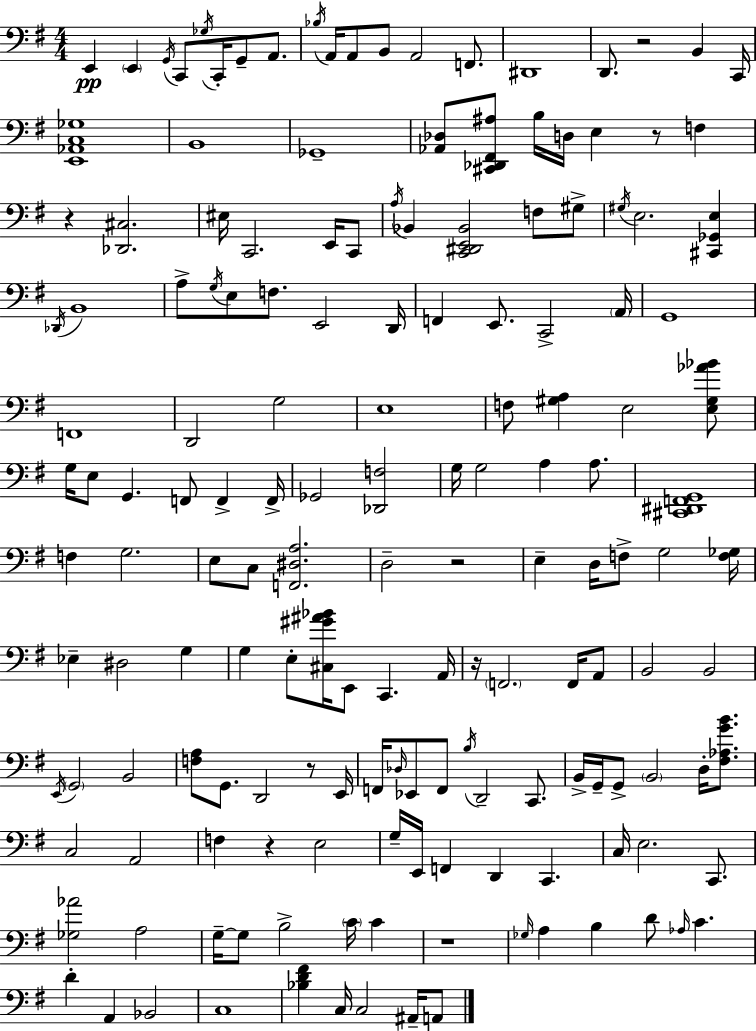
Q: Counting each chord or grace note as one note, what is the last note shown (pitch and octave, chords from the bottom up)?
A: A2